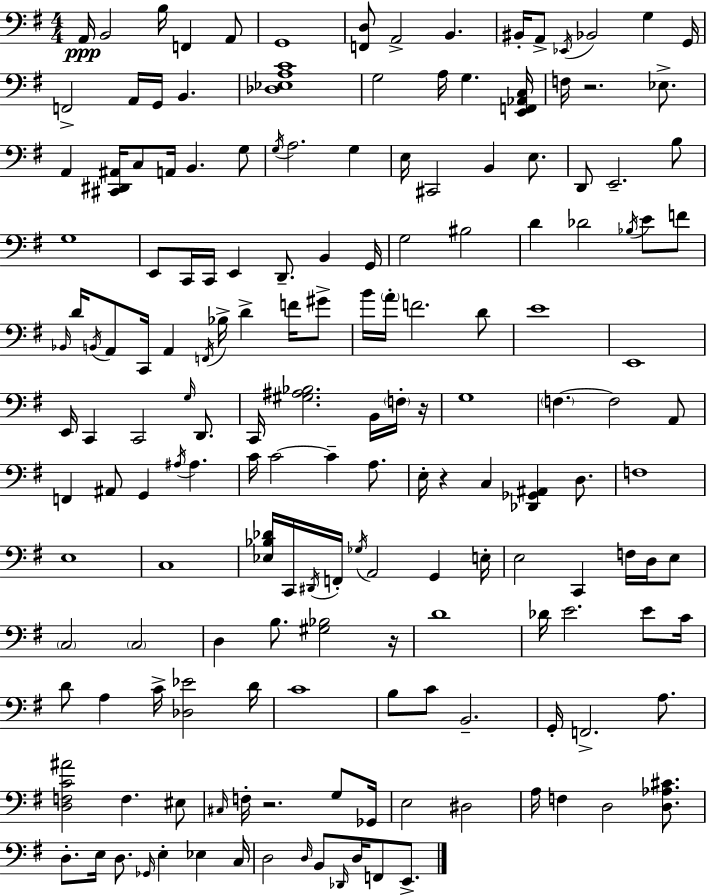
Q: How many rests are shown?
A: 5